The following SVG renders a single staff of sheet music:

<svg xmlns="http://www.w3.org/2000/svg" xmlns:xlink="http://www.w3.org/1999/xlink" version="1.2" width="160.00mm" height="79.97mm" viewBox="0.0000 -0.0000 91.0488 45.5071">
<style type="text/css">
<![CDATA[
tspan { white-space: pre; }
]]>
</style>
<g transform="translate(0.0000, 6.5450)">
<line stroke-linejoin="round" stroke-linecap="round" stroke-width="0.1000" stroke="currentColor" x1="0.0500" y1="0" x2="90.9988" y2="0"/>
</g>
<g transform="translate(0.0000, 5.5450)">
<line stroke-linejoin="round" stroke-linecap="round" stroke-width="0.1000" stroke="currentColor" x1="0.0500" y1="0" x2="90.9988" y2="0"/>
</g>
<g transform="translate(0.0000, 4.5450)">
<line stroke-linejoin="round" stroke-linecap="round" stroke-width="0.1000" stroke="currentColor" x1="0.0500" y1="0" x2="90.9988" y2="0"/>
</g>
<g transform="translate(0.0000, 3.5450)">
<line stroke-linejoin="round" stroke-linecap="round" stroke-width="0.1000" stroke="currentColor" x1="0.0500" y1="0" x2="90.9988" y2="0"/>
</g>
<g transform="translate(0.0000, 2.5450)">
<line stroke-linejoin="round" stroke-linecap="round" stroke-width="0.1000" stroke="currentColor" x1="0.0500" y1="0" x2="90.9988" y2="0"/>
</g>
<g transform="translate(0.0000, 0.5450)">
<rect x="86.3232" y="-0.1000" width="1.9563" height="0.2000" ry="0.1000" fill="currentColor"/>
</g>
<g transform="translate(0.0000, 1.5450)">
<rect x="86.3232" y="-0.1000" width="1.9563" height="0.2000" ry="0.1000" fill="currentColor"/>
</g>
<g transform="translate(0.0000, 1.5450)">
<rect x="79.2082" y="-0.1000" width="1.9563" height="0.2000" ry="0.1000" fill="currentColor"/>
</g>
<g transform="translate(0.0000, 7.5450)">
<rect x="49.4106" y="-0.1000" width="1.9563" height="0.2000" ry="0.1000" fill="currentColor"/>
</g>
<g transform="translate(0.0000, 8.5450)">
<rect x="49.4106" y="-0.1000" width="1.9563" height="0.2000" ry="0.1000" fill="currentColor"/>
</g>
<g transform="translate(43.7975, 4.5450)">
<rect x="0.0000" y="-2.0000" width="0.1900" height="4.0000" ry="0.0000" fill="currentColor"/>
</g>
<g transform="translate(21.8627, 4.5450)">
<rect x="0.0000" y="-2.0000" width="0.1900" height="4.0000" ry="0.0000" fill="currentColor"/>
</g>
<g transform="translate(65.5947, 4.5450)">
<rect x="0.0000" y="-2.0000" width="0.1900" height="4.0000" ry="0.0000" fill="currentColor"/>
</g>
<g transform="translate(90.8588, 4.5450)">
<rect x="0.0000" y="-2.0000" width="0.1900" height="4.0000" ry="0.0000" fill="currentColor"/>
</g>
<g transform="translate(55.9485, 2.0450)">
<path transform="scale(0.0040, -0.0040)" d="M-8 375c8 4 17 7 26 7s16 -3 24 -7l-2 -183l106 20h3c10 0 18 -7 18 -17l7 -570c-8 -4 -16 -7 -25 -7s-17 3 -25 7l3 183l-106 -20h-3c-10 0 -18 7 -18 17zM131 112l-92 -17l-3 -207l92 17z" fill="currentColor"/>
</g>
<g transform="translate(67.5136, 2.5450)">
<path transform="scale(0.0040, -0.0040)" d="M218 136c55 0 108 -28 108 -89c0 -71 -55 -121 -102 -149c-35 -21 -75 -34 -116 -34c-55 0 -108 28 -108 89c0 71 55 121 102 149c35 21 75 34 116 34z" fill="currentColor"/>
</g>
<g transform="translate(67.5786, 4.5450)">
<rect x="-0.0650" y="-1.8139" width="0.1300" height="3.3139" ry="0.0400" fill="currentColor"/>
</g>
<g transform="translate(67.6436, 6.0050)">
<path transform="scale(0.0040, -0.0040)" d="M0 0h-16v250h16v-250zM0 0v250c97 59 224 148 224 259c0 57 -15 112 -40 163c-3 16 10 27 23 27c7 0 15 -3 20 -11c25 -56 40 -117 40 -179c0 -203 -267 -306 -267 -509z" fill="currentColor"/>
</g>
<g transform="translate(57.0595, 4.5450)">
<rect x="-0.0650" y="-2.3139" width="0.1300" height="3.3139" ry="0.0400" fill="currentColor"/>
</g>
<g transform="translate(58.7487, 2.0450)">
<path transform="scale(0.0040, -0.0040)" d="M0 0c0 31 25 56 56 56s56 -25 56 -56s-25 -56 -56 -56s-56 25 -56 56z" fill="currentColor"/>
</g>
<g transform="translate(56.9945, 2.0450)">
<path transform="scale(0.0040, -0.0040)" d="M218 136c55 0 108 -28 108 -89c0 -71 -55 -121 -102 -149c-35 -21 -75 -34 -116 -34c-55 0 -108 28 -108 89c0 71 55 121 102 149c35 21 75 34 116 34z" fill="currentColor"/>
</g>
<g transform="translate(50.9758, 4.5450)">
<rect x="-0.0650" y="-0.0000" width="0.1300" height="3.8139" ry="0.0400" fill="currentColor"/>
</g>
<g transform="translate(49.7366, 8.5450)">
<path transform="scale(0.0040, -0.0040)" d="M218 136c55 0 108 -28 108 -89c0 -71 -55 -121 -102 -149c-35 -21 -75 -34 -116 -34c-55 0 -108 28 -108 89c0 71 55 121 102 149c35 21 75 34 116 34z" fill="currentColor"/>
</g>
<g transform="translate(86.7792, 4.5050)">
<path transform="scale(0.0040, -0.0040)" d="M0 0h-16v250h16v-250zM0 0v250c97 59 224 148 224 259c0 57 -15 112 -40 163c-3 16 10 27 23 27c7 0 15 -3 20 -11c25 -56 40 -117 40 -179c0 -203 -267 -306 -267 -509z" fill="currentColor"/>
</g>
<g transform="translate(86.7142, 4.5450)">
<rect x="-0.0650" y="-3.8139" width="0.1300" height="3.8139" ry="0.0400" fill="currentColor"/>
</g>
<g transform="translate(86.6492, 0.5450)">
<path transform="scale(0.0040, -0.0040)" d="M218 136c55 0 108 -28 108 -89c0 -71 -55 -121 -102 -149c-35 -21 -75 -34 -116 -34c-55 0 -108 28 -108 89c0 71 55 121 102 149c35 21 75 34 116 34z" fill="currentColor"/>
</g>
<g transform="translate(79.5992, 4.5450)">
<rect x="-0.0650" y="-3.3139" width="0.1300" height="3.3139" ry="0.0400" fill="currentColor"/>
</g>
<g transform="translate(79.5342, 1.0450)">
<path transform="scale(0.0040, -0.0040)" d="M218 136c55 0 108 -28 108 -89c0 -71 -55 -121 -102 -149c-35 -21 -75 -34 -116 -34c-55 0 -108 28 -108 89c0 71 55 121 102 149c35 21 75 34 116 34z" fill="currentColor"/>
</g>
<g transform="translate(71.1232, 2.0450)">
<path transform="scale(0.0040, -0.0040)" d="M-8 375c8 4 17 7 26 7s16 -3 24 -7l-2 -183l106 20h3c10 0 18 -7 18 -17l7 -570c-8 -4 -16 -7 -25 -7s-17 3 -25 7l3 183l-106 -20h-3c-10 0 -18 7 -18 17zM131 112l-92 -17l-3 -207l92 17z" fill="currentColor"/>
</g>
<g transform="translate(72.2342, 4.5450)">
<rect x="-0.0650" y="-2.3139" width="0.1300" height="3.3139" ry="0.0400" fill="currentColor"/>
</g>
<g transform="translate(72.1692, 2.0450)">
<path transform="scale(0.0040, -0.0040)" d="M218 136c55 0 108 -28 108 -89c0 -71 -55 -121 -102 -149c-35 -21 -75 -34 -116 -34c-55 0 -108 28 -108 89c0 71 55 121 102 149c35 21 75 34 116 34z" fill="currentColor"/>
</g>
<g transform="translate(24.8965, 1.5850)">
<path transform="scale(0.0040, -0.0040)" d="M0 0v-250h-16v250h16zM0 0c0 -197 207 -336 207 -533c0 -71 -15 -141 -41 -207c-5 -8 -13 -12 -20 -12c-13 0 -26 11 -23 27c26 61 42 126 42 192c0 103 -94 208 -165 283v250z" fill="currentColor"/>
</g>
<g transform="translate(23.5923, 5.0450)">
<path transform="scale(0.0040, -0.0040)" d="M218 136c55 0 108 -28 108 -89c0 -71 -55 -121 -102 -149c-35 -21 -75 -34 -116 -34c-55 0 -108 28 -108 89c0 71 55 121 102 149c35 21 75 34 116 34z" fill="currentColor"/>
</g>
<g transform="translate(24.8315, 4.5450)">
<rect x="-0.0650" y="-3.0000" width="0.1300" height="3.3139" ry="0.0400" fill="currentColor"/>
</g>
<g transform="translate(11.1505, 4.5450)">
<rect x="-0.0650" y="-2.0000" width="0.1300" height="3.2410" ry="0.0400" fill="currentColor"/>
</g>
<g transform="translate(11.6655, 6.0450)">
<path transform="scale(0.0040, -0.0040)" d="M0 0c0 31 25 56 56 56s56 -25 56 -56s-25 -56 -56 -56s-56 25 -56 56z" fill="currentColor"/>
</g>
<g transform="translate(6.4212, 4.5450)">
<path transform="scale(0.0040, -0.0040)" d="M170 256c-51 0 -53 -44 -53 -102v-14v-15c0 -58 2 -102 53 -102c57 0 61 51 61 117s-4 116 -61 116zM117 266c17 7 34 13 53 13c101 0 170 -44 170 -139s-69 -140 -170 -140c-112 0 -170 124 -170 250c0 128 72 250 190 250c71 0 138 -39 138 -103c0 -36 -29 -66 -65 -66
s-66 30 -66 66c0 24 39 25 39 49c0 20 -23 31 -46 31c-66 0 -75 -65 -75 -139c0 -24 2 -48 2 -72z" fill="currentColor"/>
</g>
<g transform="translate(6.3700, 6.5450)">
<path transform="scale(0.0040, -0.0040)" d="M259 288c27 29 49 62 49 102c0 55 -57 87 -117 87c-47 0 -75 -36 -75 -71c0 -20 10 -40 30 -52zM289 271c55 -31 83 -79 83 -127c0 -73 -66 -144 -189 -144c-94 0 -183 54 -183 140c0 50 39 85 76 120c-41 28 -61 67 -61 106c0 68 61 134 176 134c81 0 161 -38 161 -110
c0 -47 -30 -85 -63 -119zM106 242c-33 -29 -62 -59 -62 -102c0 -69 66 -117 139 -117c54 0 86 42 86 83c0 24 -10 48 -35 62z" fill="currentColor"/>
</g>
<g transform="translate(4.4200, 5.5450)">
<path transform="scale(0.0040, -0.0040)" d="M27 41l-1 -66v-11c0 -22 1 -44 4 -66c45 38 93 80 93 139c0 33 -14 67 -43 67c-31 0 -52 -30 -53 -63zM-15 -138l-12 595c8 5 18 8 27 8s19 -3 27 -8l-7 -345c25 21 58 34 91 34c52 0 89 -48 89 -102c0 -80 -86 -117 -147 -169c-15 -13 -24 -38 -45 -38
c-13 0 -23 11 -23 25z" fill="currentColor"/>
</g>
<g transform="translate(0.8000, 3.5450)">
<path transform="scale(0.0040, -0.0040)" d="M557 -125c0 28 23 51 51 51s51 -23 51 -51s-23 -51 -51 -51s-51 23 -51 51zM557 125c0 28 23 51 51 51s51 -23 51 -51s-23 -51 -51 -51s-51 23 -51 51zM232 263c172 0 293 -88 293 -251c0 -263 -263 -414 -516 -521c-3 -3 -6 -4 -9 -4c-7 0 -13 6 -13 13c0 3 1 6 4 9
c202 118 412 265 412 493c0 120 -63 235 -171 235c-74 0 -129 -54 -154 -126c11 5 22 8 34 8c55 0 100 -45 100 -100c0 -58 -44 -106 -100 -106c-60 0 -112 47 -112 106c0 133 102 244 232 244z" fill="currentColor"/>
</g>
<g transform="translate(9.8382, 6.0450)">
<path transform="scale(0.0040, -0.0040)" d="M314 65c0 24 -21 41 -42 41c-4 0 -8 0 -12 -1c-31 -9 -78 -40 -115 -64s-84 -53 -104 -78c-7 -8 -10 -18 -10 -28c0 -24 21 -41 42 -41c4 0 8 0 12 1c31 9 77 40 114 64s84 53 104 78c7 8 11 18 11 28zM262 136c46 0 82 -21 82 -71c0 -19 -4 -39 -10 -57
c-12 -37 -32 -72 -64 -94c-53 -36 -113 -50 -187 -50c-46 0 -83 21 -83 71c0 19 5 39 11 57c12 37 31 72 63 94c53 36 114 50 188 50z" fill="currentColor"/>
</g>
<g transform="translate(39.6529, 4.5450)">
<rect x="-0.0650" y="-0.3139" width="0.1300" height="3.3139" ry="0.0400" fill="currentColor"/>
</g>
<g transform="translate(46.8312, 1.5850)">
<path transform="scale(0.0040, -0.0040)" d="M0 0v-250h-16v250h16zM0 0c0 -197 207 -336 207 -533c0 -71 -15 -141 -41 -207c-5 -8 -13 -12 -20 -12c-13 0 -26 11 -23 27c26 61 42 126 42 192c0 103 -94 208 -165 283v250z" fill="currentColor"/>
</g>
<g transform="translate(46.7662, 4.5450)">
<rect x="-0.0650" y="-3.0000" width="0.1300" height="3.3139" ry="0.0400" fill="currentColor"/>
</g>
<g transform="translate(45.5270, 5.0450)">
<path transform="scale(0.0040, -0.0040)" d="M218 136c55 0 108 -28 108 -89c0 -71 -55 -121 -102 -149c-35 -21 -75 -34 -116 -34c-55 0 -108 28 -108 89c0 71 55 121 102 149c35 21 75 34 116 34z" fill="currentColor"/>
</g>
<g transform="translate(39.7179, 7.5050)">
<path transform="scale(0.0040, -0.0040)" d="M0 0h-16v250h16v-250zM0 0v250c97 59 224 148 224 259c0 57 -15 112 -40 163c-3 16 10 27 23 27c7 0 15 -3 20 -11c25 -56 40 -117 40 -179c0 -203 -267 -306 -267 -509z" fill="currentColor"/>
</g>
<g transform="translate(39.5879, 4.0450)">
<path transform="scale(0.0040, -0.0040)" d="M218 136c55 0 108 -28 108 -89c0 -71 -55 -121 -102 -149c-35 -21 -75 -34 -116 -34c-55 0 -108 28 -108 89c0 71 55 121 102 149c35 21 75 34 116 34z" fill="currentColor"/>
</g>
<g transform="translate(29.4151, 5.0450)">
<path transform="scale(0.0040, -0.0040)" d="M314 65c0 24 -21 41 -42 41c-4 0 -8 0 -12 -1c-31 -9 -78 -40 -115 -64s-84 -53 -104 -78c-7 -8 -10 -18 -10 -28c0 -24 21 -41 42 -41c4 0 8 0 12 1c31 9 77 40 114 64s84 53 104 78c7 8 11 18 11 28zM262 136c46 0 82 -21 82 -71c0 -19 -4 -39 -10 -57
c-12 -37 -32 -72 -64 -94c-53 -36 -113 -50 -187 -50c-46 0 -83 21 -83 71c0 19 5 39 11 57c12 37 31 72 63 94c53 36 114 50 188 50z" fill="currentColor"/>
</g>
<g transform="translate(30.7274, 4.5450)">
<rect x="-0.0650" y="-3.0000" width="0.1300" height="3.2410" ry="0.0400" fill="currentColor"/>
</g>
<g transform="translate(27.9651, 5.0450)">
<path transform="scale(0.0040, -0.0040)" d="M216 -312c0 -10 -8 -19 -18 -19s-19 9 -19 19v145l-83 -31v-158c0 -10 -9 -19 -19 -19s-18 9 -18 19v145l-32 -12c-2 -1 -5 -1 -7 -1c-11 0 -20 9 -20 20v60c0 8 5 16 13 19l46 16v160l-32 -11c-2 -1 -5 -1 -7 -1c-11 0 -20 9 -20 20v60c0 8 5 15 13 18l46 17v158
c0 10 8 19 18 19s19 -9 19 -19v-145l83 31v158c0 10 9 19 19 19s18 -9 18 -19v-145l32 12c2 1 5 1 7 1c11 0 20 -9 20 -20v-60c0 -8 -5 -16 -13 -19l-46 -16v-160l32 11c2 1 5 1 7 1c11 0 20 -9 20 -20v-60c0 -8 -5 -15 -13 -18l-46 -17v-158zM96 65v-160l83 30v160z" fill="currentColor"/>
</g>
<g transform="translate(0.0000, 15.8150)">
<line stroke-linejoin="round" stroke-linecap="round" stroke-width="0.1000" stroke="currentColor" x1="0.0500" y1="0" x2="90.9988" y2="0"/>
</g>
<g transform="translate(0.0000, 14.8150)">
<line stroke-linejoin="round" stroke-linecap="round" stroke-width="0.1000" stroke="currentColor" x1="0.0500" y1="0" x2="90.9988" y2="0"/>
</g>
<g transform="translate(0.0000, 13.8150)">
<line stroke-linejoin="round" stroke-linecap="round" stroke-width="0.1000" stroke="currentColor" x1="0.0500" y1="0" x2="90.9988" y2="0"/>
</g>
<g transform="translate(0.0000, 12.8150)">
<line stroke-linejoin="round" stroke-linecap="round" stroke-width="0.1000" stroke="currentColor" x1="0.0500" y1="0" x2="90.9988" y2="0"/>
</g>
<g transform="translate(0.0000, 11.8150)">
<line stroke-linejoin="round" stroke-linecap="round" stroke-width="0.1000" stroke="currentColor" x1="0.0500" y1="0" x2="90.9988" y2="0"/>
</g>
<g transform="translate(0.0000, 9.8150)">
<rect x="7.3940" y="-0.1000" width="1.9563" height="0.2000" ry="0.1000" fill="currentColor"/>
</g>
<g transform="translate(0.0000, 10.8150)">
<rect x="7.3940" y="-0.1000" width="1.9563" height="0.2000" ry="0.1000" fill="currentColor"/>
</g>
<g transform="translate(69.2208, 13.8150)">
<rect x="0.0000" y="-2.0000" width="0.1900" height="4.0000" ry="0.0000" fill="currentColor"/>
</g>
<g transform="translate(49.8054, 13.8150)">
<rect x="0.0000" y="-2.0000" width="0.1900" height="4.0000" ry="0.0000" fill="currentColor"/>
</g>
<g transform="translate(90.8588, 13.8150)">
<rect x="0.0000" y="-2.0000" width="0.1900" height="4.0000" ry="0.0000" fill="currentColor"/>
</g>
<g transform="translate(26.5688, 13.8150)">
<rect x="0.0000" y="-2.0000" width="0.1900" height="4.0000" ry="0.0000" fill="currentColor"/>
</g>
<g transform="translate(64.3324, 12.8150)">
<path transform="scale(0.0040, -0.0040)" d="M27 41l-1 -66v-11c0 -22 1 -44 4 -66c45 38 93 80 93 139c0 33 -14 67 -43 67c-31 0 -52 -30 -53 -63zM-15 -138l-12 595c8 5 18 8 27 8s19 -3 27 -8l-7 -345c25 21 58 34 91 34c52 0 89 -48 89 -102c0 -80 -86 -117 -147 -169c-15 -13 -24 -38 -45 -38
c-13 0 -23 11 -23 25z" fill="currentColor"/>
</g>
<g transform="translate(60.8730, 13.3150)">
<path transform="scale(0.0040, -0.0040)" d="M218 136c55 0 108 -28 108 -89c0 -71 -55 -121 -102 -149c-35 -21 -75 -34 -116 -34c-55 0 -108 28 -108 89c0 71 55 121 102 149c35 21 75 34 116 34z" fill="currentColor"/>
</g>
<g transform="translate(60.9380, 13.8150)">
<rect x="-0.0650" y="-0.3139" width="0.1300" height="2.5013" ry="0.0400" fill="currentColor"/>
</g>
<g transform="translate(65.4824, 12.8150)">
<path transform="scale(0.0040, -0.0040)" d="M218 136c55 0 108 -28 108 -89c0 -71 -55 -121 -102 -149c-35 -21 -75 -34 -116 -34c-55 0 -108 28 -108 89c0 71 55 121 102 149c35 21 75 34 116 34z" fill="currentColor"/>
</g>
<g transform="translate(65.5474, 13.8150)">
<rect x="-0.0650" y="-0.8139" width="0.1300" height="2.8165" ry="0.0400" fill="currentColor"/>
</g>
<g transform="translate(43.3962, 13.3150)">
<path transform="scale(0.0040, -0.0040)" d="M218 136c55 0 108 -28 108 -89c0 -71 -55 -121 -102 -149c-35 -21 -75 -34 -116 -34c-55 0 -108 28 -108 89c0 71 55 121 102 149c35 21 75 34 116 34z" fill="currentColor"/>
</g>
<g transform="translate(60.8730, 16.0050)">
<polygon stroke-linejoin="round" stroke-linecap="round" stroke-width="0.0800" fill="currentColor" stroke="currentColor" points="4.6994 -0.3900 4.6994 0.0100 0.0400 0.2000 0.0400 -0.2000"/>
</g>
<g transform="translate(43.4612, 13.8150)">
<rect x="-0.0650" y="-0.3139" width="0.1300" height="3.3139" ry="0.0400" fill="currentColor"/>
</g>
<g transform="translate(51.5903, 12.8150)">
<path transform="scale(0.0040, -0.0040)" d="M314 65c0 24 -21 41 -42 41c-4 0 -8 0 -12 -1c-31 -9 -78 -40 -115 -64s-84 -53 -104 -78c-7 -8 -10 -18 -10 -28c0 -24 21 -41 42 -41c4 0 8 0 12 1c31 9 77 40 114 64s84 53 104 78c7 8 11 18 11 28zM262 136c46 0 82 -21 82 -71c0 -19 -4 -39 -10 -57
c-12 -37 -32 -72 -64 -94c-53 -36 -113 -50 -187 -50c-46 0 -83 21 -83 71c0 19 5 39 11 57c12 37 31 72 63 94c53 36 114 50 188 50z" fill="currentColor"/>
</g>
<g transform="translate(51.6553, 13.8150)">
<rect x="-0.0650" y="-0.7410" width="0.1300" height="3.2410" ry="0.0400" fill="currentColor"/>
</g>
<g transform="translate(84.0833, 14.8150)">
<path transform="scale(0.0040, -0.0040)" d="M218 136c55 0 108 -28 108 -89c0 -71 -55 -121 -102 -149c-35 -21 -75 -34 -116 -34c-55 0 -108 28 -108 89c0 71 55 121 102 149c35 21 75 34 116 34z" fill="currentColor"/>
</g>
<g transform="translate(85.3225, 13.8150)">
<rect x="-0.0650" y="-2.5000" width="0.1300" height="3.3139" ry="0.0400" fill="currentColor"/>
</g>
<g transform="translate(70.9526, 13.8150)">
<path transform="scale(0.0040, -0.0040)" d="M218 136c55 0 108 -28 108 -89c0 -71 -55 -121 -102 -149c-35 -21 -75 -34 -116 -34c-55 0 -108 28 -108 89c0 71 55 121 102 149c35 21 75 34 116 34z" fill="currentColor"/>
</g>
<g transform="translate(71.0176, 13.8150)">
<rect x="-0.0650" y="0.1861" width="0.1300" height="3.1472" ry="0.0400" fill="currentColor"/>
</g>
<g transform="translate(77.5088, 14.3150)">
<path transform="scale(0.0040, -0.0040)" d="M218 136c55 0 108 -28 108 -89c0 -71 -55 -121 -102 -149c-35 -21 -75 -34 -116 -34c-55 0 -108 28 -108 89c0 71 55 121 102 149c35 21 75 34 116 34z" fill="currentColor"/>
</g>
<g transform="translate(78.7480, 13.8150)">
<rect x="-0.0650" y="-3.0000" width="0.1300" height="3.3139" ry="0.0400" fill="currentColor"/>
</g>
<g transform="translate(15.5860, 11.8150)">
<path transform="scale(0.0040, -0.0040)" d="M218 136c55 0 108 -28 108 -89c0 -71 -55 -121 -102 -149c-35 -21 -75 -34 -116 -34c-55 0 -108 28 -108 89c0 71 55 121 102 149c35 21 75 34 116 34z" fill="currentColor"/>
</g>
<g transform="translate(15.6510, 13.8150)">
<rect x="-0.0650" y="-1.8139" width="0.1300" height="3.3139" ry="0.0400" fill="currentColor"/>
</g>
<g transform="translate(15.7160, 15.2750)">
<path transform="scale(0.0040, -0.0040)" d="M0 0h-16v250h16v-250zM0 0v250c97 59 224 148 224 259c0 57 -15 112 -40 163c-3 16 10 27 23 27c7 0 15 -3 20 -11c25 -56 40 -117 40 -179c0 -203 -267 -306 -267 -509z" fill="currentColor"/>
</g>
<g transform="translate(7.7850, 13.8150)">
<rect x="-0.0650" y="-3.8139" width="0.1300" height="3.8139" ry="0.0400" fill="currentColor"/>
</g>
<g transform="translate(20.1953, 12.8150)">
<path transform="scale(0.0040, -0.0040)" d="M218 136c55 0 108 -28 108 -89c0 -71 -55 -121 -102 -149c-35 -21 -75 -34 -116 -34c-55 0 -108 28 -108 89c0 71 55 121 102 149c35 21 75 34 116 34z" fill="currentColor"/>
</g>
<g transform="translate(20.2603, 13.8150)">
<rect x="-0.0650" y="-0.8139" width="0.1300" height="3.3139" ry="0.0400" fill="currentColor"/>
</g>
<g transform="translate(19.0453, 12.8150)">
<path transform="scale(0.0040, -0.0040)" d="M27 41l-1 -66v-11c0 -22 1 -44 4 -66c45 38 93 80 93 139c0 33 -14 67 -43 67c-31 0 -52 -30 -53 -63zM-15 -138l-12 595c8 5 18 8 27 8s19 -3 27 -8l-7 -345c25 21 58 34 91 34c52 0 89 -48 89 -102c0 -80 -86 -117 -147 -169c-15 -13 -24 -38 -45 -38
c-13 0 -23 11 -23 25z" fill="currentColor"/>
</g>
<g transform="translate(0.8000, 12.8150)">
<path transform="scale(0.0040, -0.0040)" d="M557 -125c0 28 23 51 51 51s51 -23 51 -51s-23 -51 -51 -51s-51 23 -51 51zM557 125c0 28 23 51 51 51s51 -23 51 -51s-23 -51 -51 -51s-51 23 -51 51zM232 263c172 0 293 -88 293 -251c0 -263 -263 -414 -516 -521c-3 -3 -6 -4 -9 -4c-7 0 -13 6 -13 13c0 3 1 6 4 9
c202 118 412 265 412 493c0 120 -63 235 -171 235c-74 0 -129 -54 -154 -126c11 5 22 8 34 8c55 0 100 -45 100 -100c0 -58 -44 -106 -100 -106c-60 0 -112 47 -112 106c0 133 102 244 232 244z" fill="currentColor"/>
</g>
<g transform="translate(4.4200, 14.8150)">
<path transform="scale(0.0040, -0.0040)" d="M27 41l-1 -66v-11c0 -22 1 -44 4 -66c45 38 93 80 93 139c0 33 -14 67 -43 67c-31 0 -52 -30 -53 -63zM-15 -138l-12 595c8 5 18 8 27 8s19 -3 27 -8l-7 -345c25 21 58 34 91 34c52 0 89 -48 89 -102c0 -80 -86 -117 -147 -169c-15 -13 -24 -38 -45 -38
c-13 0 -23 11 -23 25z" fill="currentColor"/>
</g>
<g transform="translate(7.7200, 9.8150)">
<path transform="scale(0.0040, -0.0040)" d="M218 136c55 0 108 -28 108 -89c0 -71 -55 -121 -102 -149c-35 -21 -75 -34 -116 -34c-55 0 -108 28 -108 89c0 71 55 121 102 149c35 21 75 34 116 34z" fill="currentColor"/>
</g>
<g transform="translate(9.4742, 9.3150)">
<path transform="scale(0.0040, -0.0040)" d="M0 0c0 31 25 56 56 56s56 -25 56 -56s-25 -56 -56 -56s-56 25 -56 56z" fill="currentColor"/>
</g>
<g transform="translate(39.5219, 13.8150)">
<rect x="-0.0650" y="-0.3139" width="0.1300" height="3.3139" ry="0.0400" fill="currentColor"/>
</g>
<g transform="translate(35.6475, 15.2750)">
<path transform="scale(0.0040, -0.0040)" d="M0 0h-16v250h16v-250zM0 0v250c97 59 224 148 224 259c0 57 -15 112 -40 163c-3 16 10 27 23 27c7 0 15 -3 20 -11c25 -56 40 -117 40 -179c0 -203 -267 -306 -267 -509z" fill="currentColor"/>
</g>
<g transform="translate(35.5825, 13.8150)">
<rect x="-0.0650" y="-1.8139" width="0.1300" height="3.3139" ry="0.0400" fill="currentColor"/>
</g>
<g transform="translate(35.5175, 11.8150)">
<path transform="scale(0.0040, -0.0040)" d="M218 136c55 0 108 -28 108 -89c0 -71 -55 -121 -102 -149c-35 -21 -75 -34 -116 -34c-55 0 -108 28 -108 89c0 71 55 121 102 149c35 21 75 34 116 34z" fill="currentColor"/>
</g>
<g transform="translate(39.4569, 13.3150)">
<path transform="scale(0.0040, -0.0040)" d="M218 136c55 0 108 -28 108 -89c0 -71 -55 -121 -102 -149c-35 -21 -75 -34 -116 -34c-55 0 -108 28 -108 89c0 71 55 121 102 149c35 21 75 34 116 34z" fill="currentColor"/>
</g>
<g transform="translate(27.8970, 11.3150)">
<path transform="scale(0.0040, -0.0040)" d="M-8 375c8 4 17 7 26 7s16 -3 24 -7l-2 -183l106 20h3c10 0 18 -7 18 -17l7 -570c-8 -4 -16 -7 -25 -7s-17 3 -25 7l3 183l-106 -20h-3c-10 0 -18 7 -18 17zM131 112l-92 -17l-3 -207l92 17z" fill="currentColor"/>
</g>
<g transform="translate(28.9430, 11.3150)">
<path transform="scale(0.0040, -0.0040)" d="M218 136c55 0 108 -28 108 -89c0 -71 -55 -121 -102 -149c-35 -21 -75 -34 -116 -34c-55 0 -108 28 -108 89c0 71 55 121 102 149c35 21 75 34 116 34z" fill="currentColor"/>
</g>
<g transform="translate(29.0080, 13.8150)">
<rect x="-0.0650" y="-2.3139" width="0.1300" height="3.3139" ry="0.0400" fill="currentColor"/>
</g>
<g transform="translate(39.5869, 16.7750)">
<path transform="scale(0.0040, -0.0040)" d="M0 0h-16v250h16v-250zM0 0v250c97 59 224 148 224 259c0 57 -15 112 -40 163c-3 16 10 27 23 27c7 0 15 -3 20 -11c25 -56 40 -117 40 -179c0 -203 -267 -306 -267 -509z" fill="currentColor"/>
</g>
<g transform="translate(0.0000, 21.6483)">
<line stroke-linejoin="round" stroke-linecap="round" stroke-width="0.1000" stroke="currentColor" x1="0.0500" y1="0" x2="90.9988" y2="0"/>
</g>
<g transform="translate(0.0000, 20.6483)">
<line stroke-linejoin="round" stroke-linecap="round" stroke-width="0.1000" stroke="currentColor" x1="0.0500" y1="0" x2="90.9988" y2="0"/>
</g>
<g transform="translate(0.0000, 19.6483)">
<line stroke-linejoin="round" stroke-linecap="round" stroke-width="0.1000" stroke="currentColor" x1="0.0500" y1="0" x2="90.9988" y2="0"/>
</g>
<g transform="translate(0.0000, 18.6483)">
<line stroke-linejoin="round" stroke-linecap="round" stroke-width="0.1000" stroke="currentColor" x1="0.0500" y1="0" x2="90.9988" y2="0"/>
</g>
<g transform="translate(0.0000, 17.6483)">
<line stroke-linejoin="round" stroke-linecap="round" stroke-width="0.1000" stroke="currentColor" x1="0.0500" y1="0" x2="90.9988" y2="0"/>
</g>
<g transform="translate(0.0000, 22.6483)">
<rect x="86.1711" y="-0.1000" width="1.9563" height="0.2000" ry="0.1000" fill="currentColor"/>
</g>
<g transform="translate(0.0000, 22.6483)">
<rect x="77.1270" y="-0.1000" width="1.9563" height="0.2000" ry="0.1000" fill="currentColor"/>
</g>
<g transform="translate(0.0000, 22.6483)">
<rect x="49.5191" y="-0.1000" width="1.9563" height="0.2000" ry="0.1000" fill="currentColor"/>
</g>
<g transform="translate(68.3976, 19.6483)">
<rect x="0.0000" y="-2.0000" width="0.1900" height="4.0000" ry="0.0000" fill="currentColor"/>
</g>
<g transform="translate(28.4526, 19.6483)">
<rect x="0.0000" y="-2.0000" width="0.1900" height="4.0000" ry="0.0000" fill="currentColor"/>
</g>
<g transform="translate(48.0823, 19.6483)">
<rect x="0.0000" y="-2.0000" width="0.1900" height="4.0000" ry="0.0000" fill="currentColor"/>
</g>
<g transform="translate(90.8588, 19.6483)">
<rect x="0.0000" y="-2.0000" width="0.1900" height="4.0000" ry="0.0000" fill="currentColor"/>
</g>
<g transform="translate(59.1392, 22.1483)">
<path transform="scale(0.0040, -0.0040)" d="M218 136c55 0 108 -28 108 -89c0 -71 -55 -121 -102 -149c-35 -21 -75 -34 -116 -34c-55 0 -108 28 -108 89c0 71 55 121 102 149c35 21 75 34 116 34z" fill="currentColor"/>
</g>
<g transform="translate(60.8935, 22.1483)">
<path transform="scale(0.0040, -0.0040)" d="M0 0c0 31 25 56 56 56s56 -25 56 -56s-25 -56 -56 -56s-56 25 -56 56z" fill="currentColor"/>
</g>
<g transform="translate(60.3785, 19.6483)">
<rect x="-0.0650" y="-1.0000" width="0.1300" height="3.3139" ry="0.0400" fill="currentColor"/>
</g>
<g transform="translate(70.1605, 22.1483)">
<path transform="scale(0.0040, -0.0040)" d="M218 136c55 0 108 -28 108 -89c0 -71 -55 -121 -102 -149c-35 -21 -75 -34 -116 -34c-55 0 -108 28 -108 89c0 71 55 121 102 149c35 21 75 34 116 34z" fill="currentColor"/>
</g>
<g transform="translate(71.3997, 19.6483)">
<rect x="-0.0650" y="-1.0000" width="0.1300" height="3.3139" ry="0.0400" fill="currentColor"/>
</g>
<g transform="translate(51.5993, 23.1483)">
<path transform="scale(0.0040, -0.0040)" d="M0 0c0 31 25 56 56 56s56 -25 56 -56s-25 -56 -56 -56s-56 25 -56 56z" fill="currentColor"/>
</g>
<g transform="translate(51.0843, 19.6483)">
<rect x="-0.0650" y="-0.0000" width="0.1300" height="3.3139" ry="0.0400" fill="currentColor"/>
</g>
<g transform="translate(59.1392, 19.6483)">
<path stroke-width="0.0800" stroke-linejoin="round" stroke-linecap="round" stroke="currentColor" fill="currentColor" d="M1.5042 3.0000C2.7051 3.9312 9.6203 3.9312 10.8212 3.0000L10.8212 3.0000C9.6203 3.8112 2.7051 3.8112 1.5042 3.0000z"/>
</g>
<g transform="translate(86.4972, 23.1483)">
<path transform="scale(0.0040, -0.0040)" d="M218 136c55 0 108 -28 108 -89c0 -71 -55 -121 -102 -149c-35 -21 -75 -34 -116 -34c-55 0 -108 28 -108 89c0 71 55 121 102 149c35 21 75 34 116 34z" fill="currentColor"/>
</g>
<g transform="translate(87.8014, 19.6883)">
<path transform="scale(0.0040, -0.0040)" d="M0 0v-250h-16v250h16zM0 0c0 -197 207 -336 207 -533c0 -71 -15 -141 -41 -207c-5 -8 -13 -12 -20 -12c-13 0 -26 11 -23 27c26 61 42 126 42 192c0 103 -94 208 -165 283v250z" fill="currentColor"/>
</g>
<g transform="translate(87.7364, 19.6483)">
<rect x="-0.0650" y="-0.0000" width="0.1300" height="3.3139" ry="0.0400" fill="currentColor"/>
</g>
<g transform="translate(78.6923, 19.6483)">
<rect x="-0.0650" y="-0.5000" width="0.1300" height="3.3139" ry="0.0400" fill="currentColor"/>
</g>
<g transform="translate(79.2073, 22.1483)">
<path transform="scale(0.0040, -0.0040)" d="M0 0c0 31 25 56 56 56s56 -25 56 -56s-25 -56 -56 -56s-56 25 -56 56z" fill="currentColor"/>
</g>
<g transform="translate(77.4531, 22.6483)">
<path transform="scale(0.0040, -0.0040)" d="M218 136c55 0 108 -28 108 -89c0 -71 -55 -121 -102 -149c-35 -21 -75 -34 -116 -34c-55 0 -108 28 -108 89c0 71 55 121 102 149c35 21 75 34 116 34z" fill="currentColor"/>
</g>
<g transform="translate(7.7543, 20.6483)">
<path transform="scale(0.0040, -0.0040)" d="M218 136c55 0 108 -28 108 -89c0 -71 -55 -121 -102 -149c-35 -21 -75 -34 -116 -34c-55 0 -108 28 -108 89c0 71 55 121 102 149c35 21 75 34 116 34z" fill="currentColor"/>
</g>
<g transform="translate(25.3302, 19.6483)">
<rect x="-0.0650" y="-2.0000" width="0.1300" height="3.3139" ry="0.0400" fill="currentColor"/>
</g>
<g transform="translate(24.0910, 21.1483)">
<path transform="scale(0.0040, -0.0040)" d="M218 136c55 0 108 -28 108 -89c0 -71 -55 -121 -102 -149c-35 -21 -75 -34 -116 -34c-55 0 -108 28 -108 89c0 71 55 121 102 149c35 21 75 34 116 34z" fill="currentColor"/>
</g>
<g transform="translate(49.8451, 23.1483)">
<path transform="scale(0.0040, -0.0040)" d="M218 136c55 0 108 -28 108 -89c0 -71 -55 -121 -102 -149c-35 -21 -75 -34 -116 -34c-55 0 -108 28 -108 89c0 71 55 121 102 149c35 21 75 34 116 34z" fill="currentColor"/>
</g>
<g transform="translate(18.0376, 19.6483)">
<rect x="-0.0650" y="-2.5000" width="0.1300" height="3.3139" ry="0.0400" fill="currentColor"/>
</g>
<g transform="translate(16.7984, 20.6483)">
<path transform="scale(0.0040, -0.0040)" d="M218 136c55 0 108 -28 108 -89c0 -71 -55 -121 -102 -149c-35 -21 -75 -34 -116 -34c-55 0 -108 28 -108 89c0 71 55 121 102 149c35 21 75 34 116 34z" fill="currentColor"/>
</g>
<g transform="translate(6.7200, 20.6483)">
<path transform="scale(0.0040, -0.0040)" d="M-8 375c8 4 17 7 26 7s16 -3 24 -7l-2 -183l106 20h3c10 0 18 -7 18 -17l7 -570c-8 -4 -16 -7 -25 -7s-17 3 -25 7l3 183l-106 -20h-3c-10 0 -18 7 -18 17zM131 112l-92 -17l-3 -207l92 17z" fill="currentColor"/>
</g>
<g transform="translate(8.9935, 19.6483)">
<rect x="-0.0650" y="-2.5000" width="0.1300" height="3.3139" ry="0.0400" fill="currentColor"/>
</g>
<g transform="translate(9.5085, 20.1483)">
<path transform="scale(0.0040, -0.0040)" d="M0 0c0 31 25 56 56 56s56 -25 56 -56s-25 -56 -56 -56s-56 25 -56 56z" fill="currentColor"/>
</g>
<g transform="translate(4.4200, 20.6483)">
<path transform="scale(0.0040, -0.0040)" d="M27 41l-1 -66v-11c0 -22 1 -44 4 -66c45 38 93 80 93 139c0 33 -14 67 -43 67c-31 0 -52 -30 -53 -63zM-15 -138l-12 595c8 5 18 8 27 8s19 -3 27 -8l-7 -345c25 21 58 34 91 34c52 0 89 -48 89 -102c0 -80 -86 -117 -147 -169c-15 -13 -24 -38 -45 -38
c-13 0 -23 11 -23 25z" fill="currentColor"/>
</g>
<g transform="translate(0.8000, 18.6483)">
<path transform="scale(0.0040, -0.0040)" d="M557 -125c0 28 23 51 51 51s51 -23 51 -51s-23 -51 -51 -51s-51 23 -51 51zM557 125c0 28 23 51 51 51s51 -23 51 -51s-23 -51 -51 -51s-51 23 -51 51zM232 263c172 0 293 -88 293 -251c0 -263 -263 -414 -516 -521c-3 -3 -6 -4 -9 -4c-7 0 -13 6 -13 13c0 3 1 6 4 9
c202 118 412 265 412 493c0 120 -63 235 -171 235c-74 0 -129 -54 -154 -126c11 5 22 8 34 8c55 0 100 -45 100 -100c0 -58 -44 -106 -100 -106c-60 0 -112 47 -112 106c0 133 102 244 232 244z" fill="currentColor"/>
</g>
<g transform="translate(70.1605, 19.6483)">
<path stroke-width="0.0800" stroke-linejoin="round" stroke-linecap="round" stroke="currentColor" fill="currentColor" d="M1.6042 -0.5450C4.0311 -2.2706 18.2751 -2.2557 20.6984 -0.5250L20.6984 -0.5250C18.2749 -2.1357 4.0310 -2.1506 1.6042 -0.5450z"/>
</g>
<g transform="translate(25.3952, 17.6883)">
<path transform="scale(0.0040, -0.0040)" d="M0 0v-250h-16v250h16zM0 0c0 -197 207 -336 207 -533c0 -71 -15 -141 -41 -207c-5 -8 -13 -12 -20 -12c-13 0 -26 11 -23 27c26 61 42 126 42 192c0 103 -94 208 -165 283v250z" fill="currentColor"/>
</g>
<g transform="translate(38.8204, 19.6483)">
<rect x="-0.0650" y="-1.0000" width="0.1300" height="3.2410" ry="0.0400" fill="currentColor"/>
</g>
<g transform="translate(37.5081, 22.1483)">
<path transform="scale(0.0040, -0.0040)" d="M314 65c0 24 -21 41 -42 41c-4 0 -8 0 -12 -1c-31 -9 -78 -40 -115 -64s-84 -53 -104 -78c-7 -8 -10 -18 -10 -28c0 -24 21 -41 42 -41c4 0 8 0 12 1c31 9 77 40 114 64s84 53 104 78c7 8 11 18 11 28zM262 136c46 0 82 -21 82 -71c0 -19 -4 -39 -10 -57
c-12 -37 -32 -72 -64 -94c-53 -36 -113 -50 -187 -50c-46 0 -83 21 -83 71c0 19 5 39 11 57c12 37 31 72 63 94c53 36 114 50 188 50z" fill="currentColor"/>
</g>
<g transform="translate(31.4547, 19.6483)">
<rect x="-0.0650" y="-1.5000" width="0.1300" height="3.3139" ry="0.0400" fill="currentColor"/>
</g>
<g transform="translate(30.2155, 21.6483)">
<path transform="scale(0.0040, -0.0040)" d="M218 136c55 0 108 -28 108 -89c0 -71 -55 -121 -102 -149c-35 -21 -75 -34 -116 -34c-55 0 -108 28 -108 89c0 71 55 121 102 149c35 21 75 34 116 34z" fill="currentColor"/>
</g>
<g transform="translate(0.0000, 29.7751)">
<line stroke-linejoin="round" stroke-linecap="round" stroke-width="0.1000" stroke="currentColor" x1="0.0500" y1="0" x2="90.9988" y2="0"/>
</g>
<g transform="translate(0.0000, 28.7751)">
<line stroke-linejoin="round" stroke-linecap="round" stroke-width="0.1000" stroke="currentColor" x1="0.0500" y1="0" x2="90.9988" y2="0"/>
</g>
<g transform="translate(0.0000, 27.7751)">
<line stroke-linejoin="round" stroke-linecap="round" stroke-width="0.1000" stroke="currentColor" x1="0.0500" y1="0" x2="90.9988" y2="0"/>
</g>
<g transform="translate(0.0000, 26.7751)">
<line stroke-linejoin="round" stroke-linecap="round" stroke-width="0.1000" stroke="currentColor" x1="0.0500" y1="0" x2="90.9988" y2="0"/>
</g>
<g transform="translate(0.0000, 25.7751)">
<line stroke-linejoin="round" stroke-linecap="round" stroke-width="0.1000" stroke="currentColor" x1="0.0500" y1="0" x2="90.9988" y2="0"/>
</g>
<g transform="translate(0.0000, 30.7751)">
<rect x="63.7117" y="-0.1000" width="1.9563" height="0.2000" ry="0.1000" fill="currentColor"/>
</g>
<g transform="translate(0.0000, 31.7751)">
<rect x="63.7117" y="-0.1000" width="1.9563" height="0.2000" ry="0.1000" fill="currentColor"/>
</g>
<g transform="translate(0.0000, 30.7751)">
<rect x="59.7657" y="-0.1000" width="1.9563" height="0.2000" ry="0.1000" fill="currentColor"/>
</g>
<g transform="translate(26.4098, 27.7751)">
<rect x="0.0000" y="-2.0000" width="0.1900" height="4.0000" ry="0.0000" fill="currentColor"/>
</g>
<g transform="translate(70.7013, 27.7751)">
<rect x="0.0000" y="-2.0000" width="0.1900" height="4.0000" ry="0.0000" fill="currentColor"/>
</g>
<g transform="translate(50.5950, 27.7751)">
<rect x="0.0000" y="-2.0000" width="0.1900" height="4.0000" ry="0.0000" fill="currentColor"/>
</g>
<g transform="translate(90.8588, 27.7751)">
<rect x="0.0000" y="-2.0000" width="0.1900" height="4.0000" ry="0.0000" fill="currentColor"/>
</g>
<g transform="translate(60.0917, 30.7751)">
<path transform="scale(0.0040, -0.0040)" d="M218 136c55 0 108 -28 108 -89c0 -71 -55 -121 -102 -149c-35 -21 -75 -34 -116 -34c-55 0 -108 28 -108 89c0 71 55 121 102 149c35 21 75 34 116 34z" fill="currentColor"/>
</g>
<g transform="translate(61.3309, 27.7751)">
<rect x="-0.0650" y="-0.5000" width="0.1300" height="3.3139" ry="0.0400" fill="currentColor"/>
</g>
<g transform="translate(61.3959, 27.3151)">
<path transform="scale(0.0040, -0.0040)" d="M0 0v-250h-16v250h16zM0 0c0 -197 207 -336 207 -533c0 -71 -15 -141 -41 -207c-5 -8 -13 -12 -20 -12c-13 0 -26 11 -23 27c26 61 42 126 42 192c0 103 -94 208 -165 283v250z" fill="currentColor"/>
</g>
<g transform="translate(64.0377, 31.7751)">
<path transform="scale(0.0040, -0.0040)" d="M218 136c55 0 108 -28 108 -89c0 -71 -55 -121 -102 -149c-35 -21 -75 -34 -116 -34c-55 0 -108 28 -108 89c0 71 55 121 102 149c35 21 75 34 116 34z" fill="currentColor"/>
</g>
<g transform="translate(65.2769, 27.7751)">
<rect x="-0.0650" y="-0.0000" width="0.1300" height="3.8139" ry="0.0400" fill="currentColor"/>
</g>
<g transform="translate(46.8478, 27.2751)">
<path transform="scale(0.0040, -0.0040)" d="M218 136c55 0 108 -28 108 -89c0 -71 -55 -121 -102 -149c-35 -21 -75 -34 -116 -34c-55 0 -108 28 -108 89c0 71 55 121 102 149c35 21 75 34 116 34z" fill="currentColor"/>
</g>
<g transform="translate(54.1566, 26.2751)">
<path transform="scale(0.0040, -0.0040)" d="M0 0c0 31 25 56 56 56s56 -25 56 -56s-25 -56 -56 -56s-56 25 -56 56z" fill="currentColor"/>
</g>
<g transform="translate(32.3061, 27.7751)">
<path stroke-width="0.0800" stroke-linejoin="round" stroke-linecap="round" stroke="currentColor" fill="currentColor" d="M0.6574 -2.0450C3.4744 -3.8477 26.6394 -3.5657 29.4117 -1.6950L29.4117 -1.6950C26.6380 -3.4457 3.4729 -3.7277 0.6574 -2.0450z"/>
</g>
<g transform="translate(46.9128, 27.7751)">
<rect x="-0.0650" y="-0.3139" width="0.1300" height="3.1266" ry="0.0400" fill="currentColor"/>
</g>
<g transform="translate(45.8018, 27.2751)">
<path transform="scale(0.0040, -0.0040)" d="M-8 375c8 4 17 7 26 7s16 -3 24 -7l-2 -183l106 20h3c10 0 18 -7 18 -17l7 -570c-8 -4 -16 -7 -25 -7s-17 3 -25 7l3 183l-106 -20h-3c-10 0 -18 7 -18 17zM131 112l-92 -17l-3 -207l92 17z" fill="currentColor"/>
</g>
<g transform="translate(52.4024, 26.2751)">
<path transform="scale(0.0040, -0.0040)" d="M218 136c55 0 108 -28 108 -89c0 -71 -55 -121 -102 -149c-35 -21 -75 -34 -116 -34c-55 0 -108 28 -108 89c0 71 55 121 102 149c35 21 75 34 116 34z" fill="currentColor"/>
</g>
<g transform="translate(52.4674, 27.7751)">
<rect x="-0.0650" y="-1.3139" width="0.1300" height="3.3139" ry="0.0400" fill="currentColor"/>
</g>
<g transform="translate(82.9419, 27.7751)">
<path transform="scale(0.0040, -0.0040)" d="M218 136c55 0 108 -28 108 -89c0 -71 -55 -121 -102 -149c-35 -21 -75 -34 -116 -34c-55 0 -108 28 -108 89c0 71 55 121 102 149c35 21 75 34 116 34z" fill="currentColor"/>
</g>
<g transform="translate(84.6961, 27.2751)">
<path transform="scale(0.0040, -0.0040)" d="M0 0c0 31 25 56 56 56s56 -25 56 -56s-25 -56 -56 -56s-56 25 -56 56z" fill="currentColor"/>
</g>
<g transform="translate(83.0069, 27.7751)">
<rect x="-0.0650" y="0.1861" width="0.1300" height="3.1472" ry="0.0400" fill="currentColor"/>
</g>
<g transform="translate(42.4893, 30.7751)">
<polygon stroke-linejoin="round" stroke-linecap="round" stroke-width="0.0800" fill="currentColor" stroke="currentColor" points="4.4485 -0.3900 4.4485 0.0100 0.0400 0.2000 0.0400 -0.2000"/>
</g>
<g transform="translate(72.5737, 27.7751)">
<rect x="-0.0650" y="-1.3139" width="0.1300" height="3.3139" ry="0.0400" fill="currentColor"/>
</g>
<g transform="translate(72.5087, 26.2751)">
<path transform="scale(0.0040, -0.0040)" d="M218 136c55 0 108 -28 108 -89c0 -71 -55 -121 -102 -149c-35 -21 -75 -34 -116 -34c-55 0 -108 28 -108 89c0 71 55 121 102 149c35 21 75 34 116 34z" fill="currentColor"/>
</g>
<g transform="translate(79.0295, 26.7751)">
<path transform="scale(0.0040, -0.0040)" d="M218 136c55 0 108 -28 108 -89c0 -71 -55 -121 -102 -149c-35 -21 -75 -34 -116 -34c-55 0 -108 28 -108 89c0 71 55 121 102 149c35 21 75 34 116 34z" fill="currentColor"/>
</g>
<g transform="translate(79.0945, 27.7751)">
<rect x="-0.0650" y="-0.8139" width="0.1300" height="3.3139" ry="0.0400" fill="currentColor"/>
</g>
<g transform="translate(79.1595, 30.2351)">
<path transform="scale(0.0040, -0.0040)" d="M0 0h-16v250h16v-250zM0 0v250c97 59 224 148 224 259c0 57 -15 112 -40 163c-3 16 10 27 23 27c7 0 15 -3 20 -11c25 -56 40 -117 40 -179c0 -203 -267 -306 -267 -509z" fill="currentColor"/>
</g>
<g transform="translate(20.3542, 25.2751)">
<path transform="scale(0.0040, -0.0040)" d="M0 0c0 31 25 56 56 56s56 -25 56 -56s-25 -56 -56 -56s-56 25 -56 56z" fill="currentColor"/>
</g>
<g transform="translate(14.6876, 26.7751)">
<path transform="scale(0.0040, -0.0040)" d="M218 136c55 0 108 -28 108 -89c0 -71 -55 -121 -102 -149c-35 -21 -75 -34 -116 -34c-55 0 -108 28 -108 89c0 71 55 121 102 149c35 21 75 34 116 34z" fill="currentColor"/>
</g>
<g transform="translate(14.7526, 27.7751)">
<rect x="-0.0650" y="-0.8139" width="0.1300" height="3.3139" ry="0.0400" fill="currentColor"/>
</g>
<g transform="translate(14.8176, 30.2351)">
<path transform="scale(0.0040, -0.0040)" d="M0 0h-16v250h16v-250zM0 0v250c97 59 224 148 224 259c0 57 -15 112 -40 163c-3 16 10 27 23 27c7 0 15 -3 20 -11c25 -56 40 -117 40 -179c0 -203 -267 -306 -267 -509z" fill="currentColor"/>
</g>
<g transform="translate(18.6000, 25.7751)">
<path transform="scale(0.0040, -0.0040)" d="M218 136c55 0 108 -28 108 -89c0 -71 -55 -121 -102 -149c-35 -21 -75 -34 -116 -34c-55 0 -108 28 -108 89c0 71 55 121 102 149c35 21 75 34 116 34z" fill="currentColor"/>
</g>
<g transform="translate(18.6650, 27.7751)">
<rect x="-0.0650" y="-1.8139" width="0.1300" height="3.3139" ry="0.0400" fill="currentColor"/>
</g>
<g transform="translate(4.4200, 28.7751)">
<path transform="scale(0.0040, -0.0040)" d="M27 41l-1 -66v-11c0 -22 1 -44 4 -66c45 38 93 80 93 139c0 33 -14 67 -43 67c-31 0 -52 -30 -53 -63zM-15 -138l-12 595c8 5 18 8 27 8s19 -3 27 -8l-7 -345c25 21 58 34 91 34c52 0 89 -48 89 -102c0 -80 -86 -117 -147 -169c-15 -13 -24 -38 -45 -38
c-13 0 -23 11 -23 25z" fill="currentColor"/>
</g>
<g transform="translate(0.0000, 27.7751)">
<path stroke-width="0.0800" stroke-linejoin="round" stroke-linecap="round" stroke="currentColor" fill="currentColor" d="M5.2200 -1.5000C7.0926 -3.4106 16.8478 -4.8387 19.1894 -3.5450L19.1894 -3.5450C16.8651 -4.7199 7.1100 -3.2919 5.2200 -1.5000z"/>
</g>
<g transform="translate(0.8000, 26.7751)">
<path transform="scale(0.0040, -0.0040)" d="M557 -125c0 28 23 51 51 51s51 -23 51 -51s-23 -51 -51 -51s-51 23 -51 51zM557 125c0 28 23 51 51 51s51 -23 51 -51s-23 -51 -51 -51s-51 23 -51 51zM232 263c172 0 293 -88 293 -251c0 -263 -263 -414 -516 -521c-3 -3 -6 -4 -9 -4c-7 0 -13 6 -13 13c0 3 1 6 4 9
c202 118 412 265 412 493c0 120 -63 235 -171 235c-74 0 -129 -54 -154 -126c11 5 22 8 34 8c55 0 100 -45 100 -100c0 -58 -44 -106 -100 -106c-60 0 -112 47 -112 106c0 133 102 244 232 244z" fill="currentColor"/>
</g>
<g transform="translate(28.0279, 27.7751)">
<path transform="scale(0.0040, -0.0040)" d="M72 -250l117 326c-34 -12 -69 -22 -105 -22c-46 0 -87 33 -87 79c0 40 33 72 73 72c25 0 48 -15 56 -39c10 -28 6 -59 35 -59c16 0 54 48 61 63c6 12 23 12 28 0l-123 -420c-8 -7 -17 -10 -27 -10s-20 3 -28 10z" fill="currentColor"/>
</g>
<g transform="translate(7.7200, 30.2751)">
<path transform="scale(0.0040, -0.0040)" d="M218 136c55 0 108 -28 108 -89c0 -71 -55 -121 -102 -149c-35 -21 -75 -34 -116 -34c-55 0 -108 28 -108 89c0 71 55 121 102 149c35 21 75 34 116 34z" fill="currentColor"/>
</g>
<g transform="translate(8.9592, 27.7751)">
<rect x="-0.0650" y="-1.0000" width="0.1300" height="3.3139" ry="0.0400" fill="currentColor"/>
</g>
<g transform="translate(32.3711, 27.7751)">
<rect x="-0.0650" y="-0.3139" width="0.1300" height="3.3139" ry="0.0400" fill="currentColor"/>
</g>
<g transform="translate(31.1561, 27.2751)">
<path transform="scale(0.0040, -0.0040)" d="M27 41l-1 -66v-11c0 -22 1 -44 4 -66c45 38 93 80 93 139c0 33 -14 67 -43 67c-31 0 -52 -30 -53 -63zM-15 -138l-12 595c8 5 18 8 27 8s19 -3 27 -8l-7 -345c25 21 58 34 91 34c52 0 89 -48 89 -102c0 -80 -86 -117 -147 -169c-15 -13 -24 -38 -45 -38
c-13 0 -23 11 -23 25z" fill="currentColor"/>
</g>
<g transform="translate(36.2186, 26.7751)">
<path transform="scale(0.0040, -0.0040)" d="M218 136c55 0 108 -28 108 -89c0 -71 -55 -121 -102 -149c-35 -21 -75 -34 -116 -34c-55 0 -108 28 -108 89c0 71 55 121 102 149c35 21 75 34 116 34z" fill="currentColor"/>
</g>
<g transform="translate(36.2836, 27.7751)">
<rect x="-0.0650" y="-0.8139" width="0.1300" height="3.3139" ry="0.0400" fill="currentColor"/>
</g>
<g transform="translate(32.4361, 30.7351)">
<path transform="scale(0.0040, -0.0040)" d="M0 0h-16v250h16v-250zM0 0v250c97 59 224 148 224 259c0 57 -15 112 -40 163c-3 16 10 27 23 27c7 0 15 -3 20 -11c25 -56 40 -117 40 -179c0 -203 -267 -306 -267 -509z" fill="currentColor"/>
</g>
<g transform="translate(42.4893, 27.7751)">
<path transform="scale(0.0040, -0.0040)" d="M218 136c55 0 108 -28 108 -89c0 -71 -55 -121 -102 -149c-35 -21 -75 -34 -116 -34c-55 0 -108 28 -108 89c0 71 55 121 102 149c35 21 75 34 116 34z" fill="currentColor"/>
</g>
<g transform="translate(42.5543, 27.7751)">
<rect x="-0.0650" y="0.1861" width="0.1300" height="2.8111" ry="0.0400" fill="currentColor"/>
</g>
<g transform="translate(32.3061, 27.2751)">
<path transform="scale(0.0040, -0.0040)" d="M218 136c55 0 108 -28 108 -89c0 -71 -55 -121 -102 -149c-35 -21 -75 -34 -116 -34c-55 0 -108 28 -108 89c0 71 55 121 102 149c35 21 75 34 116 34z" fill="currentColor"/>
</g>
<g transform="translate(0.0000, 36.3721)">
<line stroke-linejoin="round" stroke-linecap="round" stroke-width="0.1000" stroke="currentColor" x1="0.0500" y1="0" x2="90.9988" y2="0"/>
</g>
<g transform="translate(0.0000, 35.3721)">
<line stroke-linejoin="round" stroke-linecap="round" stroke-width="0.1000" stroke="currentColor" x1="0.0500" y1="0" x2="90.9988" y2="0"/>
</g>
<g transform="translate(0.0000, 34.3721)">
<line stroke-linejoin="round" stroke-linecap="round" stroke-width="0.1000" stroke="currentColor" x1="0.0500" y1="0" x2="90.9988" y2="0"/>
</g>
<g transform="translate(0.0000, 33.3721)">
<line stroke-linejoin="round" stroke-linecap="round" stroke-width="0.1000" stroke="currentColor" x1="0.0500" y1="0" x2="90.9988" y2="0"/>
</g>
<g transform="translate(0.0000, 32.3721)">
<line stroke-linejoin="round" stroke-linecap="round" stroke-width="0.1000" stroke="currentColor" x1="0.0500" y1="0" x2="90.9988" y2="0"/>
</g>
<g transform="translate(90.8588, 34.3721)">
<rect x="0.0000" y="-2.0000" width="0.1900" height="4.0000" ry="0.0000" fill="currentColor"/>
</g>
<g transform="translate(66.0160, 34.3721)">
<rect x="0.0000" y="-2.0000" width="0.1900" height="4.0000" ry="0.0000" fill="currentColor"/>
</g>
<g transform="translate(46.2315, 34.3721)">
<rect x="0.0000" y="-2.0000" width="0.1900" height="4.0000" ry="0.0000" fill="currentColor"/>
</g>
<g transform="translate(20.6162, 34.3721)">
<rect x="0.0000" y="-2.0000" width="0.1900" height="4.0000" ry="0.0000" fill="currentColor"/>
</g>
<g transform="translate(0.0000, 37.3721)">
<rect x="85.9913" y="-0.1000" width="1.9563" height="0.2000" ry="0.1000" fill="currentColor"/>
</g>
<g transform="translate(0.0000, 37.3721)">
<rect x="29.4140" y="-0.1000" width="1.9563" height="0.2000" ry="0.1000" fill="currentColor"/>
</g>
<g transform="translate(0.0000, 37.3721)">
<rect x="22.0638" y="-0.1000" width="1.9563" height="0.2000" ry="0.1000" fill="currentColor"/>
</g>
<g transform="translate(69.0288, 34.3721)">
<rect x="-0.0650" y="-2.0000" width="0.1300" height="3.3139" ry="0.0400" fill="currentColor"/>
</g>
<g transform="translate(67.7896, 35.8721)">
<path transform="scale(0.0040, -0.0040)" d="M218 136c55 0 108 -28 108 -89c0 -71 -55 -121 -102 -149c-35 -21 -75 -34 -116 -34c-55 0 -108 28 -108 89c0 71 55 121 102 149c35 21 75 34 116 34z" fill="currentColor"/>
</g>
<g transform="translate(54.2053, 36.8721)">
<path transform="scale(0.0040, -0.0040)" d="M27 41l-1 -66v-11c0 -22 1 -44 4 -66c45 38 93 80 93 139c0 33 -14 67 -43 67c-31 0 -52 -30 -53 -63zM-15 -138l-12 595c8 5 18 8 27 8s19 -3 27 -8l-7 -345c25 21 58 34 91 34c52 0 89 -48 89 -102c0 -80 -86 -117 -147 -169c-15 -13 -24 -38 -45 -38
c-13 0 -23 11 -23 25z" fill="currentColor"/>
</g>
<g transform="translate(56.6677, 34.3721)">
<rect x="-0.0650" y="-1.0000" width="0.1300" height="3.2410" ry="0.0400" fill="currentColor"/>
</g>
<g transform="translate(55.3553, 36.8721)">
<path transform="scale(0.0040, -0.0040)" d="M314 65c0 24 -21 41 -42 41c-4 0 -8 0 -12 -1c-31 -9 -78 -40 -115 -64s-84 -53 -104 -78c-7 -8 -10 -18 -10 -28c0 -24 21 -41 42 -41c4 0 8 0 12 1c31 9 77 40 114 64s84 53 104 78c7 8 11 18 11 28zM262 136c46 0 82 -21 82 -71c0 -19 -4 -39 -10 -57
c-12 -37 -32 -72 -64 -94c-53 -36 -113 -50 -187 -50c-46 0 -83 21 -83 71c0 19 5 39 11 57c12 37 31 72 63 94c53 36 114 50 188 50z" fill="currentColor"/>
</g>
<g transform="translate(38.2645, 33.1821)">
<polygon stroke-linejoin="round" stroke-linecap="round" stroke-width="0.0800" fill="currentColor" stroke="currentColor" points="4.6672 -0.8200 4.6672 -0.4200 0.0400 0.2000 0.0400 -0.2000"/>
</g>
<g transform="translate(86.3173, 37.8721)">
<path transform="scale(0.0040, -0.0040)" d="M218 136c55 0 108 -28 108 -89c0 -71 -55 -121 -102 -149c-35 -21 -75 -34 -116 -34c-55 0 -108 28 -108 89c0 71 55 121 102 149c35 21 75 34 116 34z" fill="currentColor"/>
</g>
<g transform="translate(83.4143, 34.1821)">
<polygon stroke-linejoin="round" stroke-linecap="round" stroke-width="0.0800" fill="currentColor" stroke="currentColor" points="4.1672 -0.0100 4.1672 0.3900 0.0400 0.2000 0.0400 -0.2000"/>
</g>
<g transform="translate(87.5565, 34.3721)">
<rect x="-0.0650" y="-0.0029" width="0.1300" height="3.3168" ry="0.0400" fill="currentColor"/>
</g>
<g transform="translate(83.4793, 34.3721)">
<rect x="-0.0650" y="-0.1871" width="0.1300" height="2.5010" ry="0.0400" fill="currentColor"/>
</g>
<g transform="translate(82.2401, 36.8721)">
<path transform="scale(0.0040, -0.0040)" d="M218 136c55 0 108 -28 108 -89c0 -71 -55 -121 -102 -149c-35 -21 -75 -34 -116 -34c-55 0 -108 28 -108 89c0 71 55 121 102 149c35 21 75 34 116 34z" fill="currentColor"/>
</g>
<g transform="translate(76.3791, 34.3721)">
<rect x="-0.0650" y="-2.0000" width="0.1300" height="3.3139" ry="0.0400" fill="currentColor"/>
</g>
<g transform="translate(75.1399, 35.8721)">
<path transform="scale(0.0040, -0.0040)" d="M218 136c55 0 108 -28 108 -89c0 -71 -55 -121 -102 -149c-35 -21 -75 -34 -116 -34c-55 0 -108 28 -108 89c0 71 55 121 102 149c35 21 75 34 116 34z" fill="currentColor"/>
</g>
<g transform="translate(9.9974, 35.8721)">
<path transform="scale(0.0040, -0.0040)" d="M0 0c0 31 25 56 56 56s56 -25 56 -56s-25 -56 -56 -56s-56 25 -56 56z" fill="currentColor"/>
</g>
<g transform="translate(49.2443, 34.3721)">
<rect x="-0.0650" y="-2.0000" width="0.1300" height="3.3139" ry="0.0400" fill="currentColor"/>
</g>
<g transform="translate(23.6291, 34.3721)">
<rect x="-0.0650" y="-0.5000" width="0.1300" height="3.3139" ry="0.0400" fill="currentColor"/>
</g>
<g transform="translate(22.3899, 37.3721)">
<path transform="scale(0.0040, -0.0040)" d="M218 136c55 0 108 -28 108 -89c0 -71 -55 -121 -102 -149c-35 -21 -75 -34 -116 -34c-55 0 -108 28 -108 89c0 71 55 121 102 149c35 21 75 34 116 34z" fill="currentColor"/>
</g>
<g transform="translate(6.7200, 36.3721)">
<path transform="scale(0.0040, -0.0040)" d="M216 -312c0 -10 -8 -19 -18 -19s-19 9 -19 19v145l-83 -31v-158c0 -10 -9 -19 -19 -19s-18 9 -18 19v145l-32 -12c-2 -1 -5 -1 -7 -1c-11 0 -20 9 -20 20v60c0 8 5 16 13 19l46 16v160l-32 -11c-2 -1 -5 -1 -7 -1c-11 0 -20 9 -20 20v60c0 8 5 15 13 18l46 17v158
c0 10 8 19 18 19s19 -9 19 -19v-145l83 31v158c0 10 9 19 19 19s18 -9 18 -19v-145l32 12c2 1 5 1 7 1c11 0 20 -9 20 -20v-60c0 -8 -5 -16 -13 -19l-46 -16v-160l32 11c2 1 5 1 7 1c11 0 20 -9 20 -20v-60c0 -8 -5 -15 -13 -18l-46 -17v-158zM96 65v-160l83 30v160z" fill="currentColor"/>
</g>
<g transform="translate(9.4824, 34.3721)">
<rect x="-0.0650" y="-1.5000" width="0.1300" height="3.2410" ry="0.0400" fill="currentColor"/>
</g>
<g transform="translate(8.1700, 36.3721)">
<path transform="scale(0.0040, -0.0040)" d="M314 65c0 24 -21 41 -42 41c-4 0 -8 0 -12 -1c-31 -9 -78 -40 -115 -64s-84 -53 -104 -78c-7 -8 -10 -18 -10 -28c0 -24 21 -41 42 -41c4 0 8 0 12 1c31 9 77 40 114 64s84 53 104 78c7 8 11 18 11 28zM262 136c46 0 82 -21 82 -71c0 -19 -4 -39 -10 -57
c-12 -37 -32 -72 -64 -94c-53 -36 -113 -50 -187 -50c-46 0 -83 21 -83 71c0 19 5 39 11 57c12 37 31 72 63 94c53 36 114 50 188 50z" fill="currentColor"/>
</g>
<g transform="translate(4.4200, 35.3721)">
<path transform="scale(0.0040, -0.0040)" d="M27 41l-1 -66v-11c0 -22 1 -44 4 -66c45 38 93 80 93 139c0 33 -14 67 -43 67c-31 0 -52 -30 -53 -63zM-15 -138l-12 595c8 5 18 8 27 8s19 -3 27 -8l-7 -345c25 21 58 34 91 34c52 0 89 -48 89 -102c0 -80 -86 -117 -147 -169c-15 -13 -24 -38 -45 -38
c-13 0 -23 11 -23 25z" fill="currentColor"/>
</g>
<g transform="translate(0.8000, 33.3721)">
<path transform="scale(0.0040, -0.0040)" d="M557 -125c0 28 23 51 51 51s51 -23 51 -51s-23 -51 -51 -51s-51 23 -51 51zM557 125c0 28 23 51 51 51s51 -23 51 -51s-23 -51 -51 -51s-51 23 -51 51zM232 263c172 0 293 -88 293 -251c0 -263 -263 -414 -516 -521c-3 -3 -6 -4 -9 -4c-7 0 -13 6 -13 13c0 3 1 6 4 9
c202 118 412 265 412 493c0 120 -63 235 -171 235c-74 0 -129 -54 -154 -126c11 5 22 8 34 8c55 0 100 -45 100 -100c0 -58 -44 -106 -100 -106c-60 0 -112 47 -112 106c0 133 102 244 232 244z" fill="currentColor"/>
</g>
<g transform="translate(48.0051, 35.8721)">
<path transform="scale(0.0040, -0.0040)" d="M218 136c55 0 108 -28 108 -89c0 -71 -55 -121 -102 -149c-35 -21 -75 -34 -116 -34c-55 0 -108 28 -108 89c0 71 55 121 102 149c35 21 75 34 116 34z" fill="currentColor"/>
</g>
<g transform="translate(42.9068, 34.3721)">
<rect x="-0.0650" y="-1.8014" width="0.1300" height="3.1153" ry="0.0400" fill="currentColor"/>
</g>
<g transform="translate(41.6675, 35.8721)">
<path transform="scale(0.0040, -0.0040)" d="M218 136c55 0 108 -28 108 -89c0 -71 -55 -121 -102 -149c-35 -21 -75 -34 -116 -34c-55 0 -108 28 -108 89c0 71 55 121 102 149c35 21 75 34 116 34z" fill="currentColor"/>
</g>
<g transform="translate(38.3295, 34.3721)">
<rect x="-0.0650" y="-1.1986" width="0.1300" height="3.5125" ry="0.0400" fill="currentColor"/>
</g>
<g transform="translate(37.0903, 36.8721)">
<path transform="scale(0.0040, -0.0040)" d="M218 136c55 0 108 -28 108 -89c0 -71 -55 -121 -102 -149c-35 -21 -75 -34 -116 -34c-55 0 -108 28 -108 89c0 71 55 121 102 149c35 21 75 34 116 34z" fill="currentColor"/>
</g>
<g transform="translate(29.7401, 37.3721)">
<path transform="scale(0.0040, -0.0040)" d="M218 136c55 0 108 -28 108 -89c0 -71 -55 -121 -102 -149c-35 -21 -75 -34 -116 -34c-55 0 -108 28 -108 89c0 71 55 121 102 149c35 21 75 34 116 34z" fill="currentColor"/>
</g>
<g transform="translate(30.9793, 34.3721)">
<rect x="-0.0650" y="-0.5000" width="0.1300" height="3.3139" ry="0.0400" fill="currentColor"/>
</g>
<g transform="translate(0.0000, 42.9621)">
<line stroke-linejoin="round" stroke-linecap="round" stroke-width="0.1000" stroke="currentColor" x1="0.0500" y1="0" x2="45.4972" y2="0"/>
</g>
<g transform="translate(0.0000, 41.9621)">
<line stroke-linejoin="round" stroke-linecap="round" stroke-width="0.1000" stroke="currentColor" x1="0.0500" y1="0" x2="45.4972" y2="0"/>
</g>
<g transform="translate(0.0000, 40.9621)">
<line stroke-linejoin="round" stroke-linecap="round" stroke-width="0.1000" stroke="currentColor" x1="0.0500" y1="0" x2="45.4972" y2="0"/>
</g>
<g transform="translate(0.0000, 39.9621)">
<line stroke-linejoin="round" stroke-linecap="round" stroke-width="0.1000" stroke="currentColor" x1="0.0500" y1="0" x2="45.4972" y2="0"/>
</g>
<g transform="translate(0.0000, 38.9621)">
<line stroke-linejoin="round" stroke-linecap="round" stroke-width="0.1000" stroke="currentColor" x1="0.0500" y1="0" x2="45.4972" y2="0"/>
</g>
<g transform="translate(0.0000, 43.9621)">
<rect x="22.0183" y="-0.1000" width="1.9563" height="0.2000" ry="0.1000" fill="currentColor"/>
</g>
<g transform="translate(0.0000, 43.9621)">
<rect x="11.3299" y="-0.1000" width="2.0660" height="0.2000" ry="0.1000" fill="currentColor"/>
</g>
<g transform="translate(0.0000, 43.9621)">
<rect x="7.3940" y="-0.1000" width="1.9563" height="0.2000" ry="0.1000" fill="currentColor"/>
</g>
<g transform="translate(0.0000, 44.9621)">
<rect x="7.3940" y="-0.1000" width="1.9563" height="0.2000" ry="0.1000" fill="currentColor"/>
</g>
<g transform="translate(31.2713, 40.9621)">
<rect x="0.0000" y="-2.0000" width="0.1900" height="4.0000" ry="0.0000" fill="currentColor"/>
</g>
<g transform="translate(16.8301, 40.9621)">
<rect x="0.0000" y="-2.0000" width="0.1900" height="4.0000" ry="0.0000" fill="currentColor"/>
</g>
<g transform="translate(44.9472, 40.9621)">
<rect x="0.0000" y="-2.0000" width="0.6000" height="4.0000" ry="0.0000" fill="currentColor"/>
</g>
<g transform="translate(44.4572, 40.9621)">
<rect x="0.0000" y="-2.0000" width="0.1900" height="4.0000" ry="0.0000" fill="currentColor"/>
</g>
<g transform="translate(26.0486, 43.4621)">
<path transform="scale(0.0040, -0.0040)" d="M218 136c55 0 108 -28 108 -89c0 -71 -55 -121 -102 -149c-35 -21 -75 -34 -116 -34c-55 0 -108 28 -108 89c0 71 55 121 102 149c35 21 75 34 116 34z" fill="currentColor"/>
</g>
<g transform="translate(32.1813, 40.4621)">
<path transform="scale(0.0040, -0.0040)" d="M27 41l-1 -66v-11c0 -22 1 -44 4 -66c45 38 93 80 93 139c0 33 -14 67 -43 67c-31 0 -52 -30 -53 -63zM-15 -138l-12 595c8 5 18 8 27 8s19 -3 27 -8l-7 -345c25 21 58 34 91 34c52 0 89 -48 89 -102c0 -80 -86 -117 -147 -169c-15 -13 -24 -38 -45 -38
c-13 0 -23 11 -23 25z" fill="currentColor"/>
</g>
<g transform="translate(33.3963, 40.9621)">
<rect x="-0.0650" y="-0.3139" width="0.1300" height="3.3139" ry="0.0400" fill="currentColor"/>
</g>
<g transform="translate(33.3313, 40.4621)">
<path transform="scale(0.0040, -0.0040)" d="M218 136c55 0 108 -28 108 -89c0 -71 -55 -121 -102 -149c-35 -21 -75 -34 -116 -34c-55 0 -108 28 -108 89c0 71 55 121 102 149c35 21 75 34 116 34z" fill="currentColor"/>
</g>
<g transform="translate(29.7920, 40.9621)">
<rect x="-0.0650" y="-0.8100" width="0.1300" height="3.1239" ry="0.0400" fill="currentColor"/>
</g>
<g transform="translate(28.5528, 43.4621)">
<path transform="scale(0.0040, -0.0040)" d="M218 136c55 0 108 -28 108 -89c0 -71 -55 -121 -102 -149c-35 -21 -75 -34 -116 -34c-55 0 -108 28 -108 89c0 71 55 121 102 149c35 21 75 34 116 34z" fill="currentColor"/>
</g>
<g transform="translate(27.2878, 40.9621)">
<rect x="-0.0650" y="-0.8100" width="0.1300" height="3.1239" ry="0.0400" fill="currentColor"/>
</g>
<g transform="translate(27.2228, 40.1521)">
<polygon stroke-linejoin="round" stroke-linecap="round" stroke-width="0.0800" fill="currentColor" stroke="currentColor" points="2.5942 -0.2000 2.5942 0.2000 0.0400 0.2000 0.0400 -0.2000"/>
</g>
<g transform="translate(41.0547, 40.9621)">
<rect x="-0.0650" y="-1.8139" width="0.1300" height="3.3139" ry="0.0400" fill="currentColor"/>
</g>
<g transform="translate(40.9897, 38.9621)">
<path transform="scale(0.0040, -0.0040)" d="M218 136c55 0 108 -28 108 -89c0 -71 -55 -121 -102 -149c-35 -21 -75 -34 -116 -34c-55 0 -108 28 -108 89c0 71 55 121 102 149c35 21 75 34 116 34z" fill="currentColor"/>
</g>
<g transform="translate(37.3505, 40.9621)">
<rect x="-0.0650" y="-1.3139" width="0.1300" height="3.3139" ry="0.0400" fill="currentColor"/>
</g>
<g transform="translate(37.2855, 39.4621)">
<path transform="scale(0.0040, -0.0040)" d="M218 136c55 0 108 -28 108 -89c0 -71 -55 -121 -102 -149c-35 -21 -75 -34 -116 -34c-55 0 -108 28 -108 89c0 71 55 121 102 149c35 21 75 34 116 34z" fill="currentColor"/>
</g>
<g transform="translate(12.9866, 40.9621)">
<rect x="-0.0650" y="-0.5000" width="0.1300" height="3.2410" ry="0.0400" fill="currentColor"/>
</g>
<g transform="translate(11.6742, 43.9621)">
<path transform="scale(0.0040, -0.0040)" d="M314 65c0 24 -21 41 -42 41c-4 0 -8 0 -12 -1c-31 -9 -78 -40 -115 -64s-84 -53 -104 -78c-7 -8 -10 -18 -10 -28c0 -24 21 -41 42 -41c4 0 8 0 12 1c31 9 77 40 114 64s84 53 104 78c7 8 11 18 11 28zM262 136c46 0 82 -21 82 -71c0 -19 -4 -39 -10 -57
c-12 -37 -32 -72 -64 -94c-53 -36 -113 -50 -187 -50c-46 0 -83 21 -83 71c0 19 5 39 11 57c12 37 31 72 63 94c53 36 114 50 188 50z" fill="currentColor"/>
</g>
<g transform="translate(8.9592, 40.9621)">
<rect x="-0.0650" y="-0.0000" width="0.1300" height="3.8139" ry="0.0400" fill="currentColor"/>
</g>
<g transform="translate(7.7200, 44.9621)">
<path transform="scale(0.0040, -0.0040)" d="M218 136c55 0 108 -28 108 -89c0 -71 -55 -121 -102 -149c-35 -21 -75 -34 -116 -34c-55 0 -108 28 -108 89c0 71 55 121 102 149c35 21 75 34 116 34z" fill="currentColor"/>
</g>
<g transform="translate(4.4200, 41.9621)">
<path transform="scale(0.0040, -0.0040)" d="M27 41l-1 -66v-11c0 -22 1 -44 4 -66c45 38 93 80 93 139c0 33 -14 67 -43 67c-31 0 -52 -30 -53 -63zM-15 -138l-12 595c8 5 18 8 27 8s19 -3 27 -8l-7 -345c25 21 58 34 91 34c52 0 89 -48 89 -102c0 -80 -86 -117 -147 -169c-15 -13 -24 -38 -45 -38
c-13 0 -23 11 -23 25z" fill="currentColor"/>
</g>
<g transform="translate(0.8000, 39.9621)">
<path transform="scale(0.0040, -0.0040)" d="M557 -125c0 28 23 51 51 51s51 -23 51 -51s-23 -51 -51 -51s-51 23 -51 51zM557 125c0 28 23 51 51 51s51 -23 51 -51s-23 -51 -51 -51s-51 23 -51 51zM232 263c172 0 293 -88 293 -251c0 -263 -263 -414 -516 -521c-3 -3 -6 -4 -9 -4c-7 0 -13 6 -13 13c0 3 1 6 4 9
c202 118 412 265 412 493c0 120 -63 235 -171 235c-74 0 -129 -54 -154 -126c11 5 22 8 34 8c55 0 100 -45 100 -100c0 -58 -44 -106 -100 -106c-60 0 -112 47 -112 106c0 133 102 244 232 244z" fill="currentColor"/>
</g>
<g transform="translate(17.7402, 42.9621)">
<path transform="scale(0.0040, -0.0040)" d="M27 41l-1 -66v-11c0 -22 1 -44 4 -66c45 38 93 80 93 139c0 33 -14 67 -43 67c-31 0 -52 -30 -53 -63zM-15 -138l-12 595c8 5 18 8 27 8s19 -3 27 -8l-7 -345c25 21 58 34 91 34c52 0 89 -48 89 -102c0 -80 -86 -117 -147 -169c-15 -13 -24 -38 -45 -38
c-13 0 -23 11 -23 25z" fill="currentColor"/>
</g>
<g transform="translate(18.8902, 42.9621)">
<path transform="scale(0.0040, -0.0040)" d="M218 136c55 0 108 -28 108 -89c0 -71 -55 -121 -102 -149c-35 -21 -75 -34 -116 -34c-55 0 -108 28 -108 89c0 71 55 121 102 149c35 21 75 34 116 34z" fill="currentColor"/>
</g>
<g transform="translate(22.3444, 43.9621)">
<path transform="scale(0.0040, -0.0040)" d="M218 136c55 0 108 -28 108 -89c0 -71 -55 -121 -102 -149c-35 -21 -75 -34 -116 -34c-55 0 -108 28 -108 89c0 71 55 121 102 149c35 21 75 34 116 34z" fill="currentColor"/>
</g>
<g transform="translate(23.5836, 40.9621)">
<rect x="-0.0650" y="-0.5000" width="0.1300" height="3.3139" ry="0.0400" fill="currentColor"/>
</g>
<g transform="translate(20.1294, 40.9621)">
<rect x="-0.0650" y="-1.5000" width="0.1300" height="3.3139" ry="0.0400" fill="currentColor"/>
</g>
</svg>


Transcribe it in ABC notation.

X:1
T:
M:6/8
L:1/8
K:F clef=bass
A,,6 | C, ^C,4 E, | C, C,,2 =B,3 | A, =B,2 D2 E |
E3 A, _F,2 | =B,2 A, E, E,2 | F,4 E, _F, | D,2 C,2 B,,2 |
=B,,3 =B,,2 A,, | G,,2 F,,4 | D,,3 F,,3- | (F,,2 E,,3 D,, |
F,,2 F, A,3) | z (_E, F,2 D, =E, | G,3 E,,) C,,2 | G,2 F, D,3 |
^G,,6 | E,,2 E,,2 F,, A,, | A,,2 _F,,4 | A,,2 A,,2 F,, D,, |
C,,2 E,,4 | _G,,2 E,,2 F,, F,, | _E,2 G,2 A,2 |]